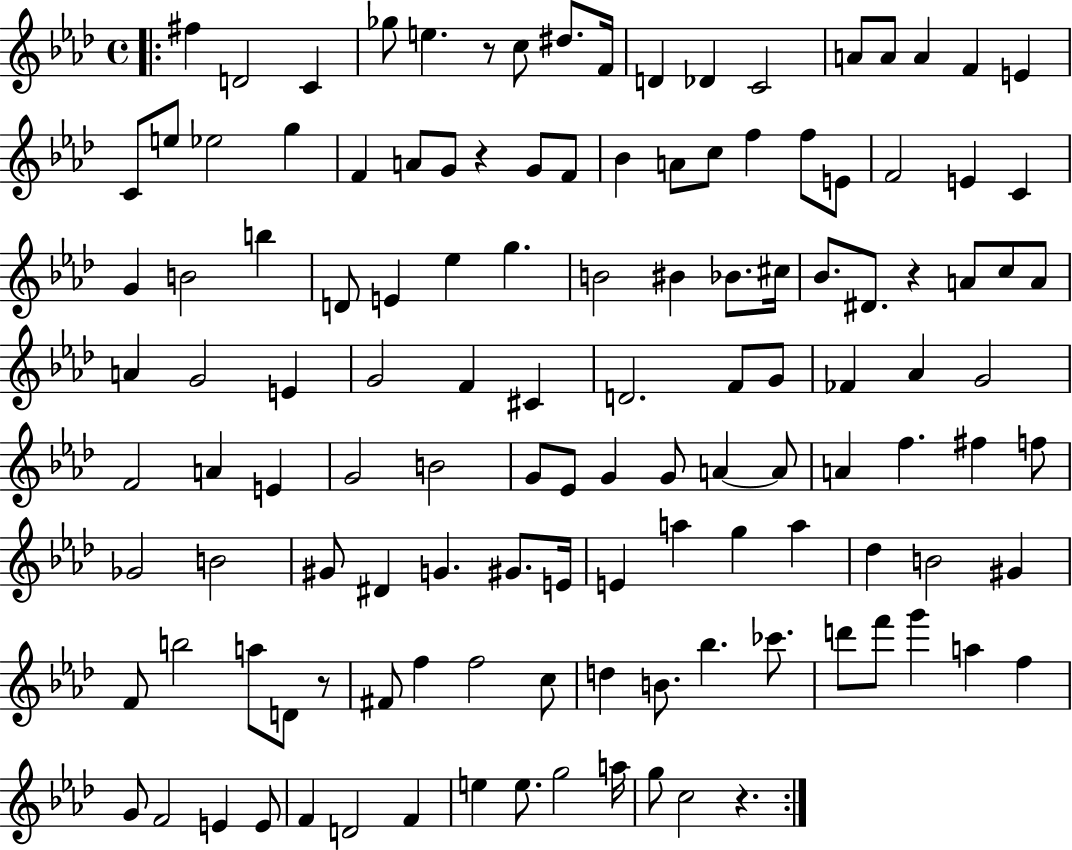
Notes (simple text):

F#5/q D4/h C4/q Gb5/e E5/q. R/e C5/e D#5/e. F4/s D4/q Db4/q C4/h A4/e A4/e A4/q F4/q E4/q C4/e E5/e Eb5/h G5/q F4/q A4/e G4/e R/q G4/e F4/e Bb4/q A4/e C5/e F5/q F5/e E4/e F4/h E4/q C4/q G4/q B4/h B5/q D4/e E4/q Eb5/q G5/q. B4/h B#4/q Bb4/e. C#5/s Bb4/e. D#4/e. R/q A4/e C5/e A4/e A4/q G4/h E4/q G4/h F4/q C#4/q D4/h. F4/e G4/e Fb4/q Ab4/q G4/h F4/h A4/q E4/q G4/h B4/h G4/e Eb4/e G4/q G4/e A4/q A4/e A4/q F5/q. F#5/q F5/e Gb4/h B4/h G#4/e D#4/q G4/q. G#4/e. E4/s E4/q A5/q G5/q A5/q Db5/q B4/h G#4/q F4/e B5/h A5/e D4/e R/e F#4/e F5/q F5/h C5/e D5/q B4/e. Bb5/q. Cb6/e. D6/e F6/e G6/q A5/q F5/q G4/e F4/h E4/q E4/e F4/q D4/h F4/q E5/q E5/e. G5/h A5/s G5/e C5/h R/q.